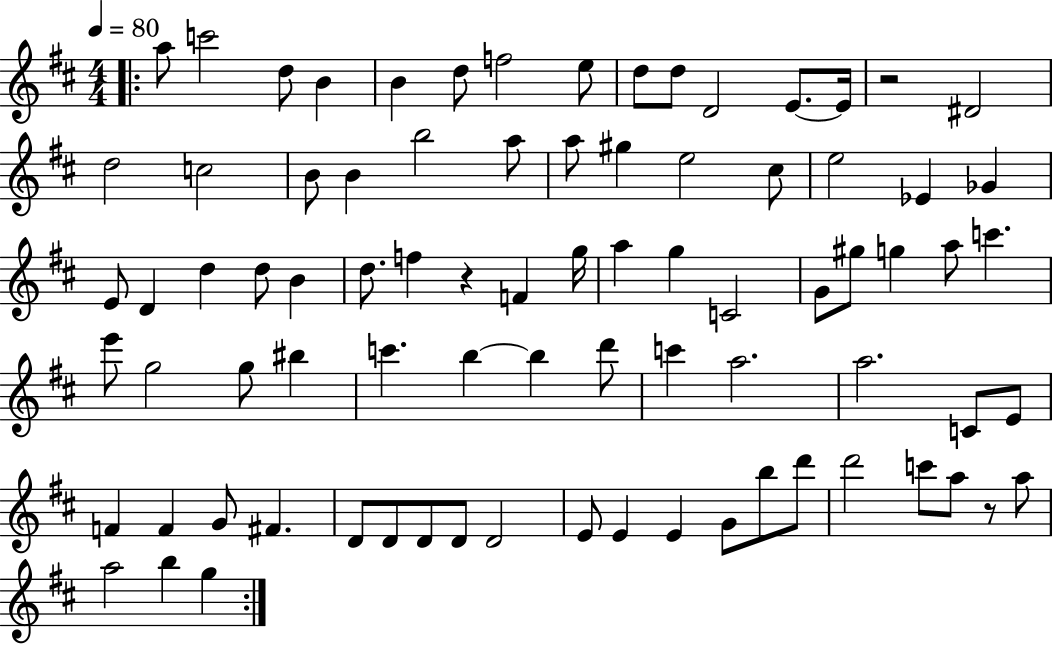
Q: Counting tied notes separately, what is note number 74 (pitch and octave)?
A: C6